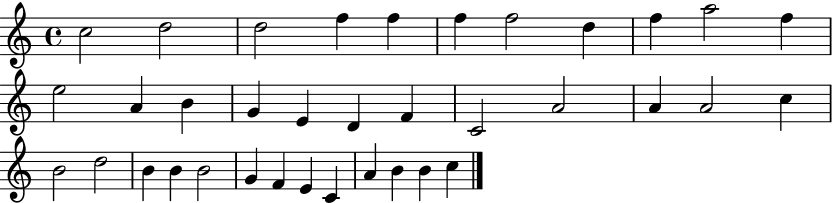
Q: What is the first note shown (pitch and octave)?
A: C5